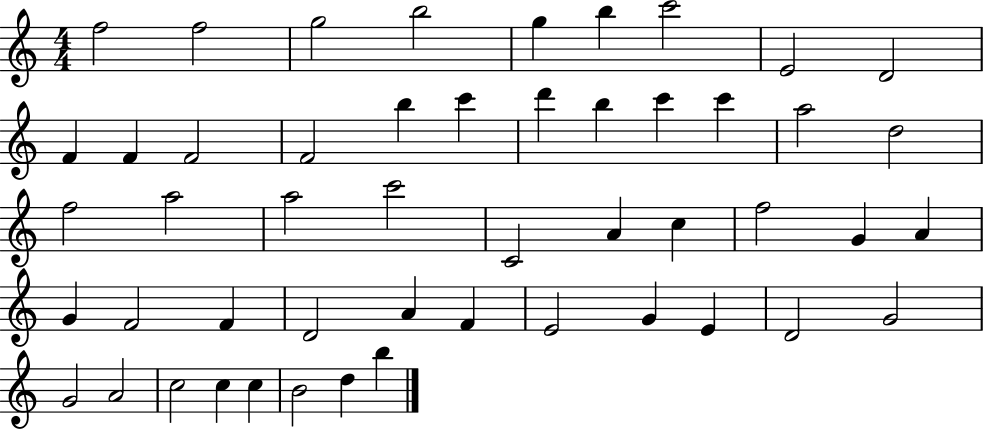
F5/h F5/h G5/h B5/h G5/q B5/q C6/h E4/h D4/h F4/q F4/q F4/h F4/h B5/q C6/q D6/q B5/q C6/q C6/q A5/h D5/h F5/h A5/h A5/h C6/h C4/h A4/q C5/q F5/h G4/q A4/q G4/q F4/h F4/q D4/h A4/q F4/q E4/h G4/q E4/q D4/h G4/h G4/h A4/h C5/h C5/q C5/q B4/h D5/q B5/q